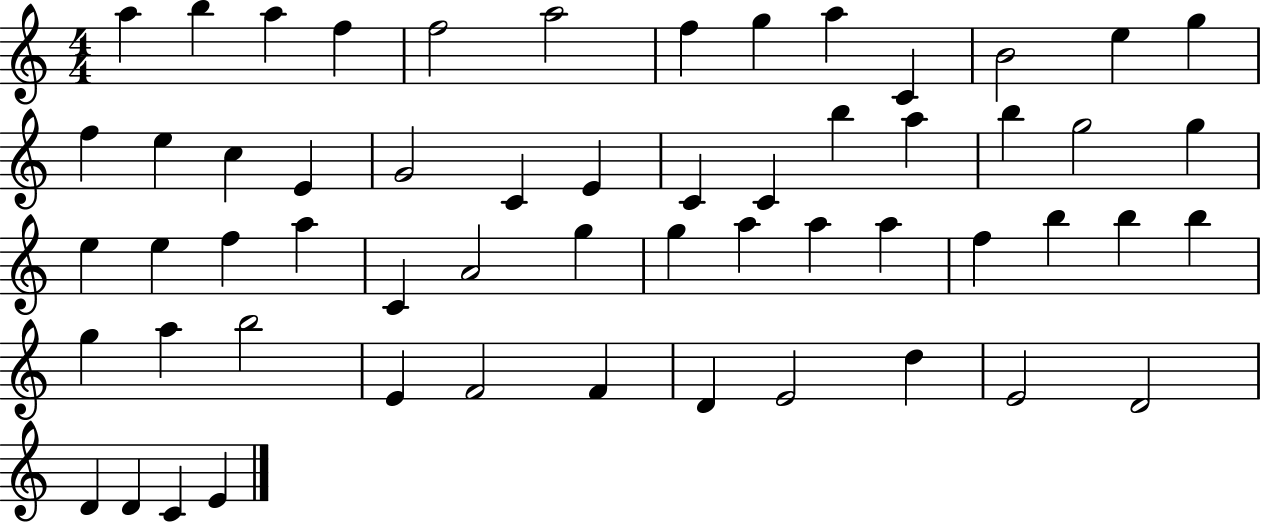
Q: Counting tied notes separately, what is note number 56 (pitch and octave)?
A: C4